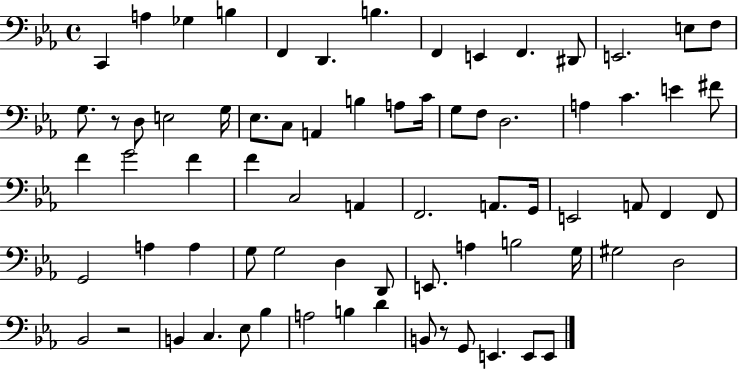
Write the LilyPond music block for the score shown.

{
  \clef bass
  \time 4/4
  \defaultTimeSignature
  \key ees \major
  c,4 a4 ges4 b4 | f,4 d,4. b4. | f,4 e,4 f,4. dis,8 | e,2. e8 f8 | \break g8. r8 d8 e2 g16 | ees8. c8 a,4 b4 a8 c'16 | g8 f8 d2. | a4 c'4. e'4 fis'8 | \break f'4 g'2 f'4 | f'4 c2 a,4 | f,2. a,8. g,16 | e,2 a,8 f,4 f,8 | \break g,2 a4 a4 | g8 g2 d4 d,8 | e,8. a4 b2 g16 | gis2 d2 | \break bes,2 r2 | b,4 c4. ees8 bes4 | a2 b4 d'4 | b,8 r8 g,8 e,4. e,8 e,8 | \break \bar "|."
}